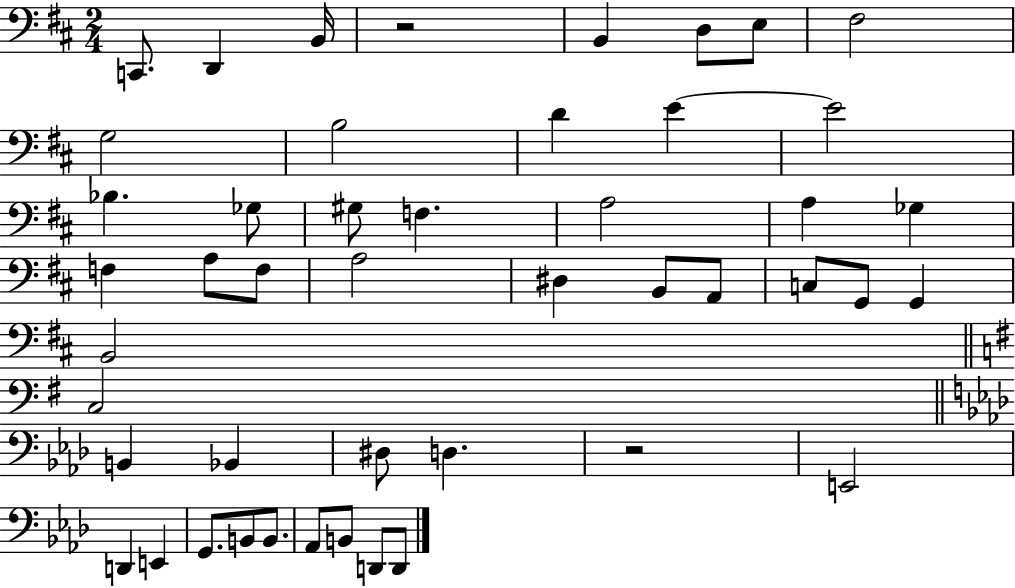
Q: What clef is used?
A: bass